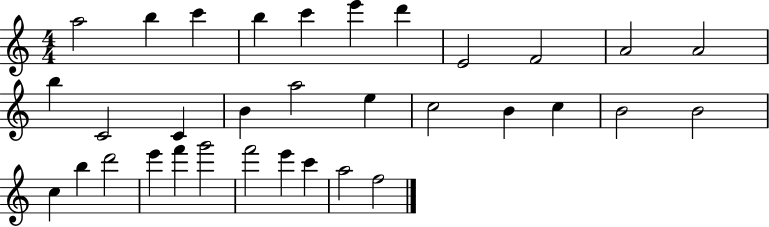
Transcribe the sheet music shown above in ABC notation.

X:1
T:
M:4/4
L:1/8
K:C
a4 b2 c'2 | b2 c'2 e'2 d'2 | E4 F4 | A4 A4 |
b2 C4 C2 | B2 a4 e2 | c4 B2 c2 | B4 B4 |
c2 b2 d'4 | e'2 f'2 g'4 | f'4 e'2 c'2 | a4 f4 |]